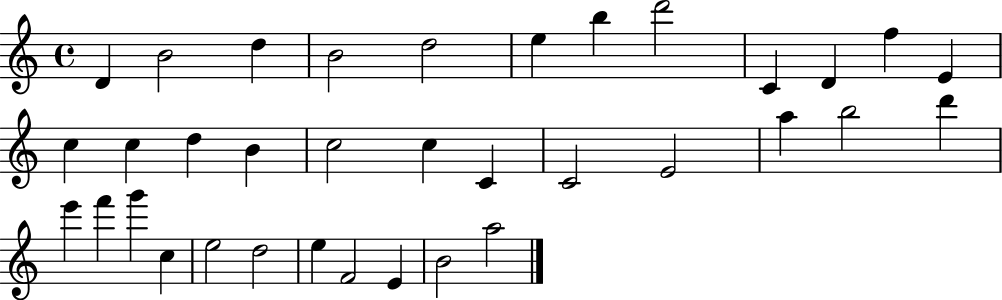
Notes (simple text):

D4/q B4/h D5/q B4/h D5/h E5/q B5/q D6/h C4/q D4/q F5/q E4/q C5/q C5/q D5/q B4/q C5/h C5/q C4/q C4/h E4/h A5/q B5/h D6/q E6/q F6/q G6/q C5/q E5/h D5/h E5/q F4/h E4/q B4/h A5/h